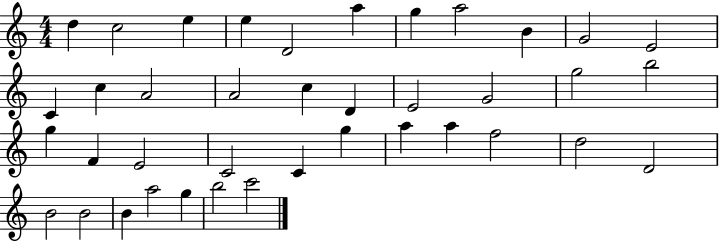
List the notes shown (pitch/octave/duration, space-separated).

D5/q C5/h E5/q E5/q D4/h A5/q G5/q A5/h B4/q G4/h E4/h C4/q C5/q A4/h A4/h C5/q D4/q E4/h G4/h G5/h B5/h G5/q F4/q E4/h C4/h C4/q G5/q A5/q A5/q F5/h D5/h D4/h B4/h B4/h B4/q A5/h G5/q B5/h C6/h